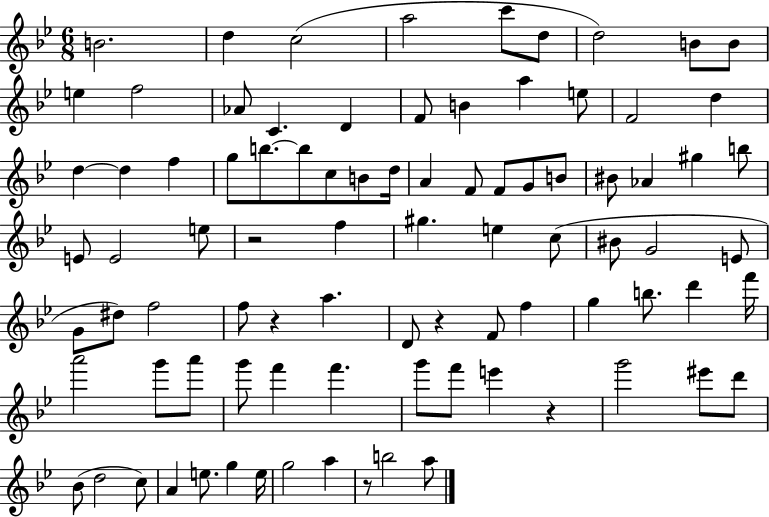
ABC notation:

X:1
T:
M:6/8
L:1/8
K:Bb
=B6 | d2 (c4 | a4 c' d | d4) =B =B |
=e2 f4 | _A C3 D2 | F =B2 a2 =e | F4 d2 |
d2- d2 f2 | g =b3/2- =b c =B d/2 | A2 F F G =B | ^B _A2 ^g2 =b |
=E =E4 =e | z4 f2 | ^g3 =e2 (c | ^B G4 =E |
G ^d) f4 | f z2 a3 | D z2 F f2 | g2 =b3/2 d'2 f'/2 |
a'4 g' a' | g' f'2 f'3 | g' f' =e'2 z2 | g'4 ^e' d' |
(B d4 c) | A2 =e3/2 g2 =e/2 | g4 a2 | z =b4 a |]